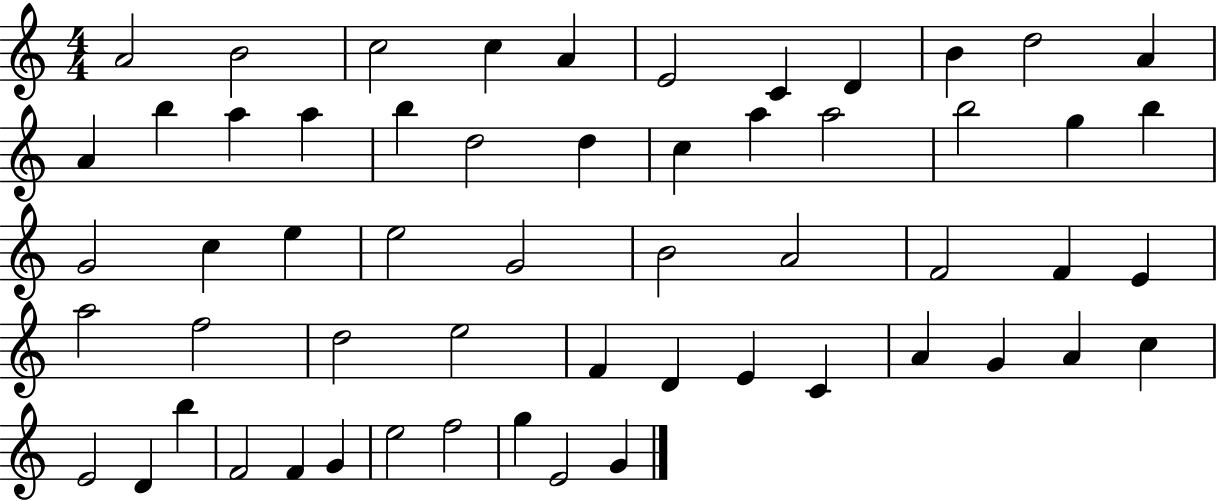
{
  \clef treble
  \numericTimeSignature
  \time 4/4
  \key c \major
  a'2 b'2 | c''2 c''4 a'4 | e'2 c'4 d'4 | b'4 d''2 a'4 | \break a'4 b''4 a''4 a''4 | b''4 d''2 d''4 | c''4 a''4 a''2 | b''2 g''4 b''4 | \break g'2 c''4 e''4 | e''2 g'2 | b'2 a'2 | f'2 f'4 e'4 | \break a''2 f''2 | d''2 e''2 | f'4 d'4 e'4 c'4 | a'4 g'4 a'4 c''4 | \break e'2 d'4 b''4 | f'2 f'4 g'4 | e''2 f''2 | g''4 e'2 g'4 | \break \bar "|."
}